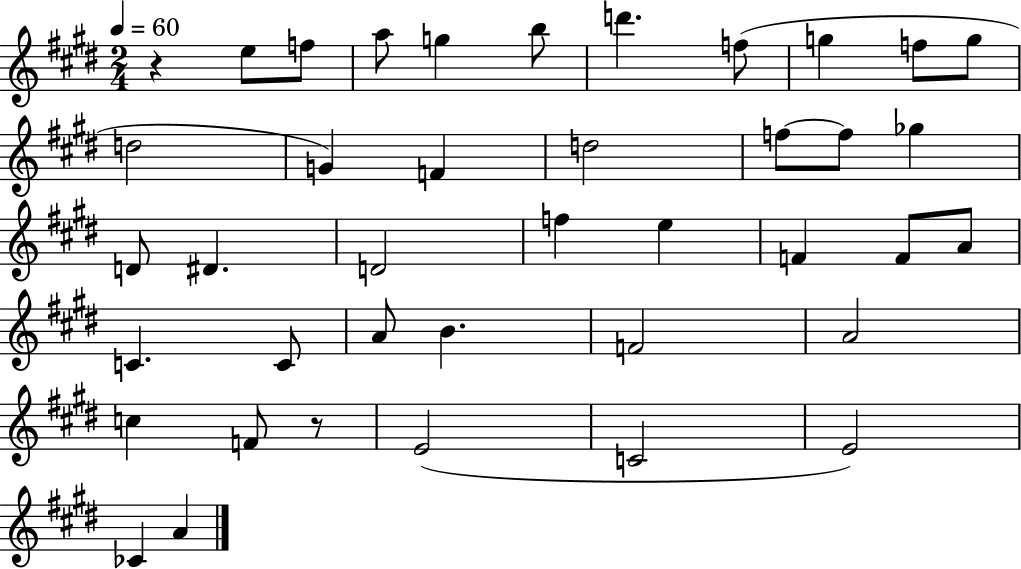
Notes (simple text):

R/q E5/e F5/e A5/e G5/q B5/e D6/q. F5/e G5/q F5/e G5/e D5/h G4/q F4/q D5/h F5/e F5/e Gb5/q D4/e D#4/q. D4/h F5/q E5/q F4/q F4/e A4/e C4/q. C4/e A4/e B4/q. F4/h A4/h C5/q F4/e R/e E4/h C4/h E4/h Cb4/q A4/q